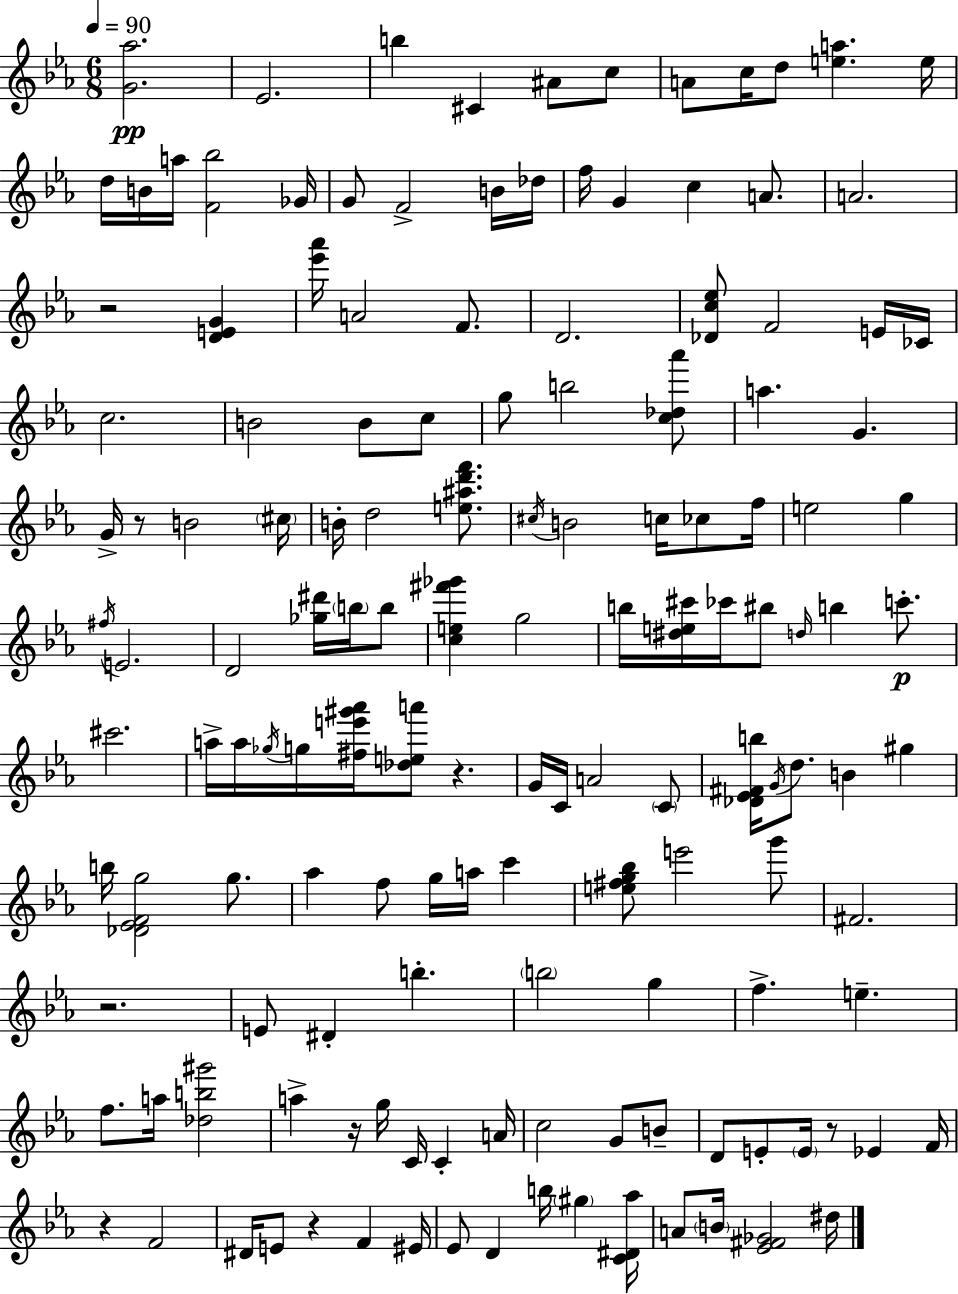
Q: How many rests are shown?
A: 8